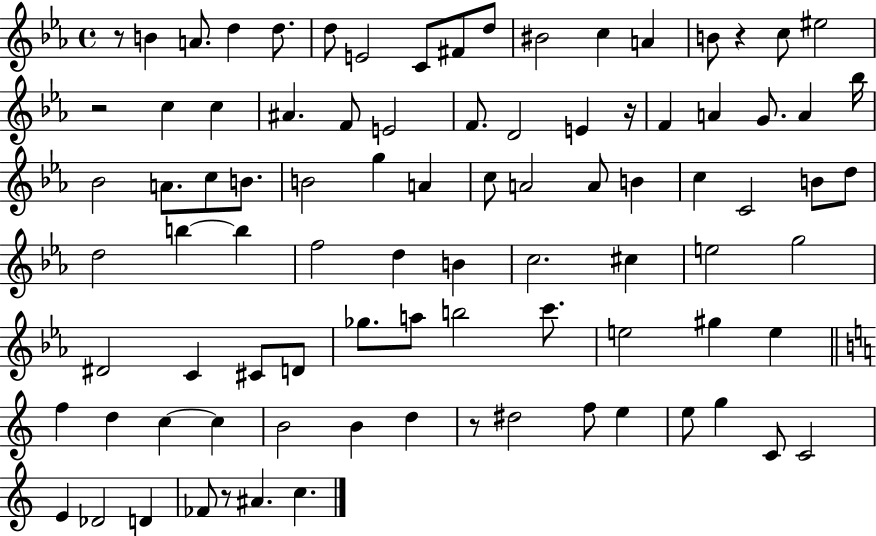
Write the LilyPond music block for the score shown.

{
  \clef treble
  \time 4/4
  \defaultTimeSignature
  \key ees \major
  r8 b'4 a'8. d''4 d''8. | d''8 e'2 c'8 fis'8 d''8 | bis'2 c''4 a'4 | b'8 r4 c''8 eis''2 | \break r2 c''4 c''4 | ais'4. f'8 e'2 | f'8. d'2 e'4 r16 | f'4 a'4 g'8. a'4 bes''16 | \break bes'2 a'8. c''8 b'8. | b'2 g''4 a'4 | c''8 a'2 a'8 b'4 | c''4 c'2 b'8 d''8 | \break d''2 b''4~ b''4 | f''2 d''4 b'4 | c''2. cis''4 | e''2 g''2 | \break dis'2 c'4 cis'8 d'8 | ges''8. a''8 b''2 c'''8. | e''2 gis''4 e''4 | \bar "||" \break \key c \major f''4 d''4 c''4~ c''4 | b'2 b'4 d''4 | r8 dis''2 f''8 e''4 | e''8 g''4 c'8 c'2 | \break e'4 des'2 d'4 | fes'8 r8 ais'4. c''4. | \bar "|."
}